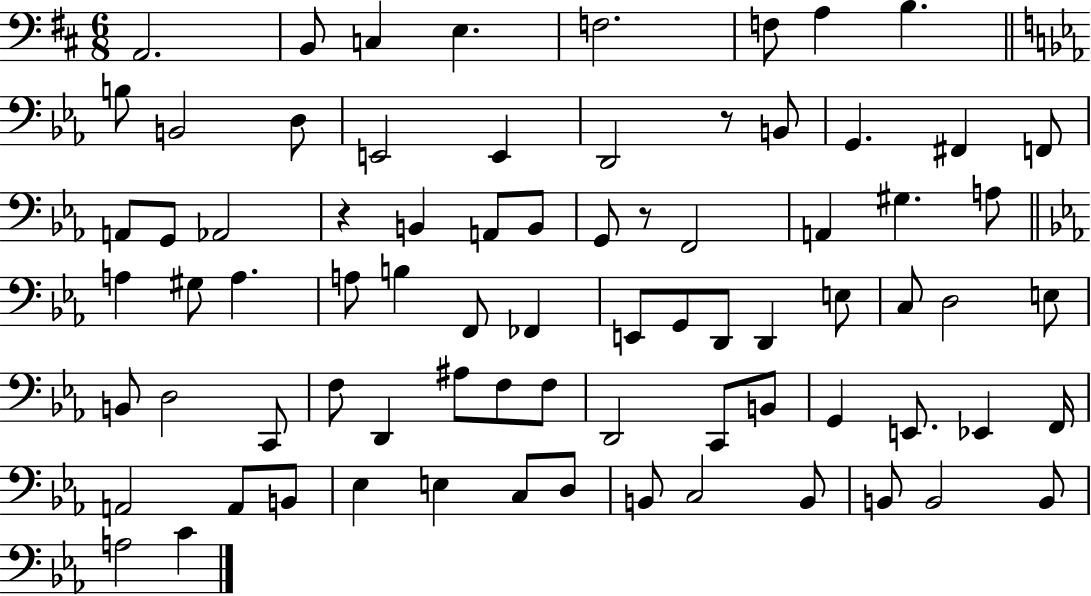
A2/h. B2/e C3/q E3/q. F3/h. F3/e A3/q B3/q. B3/e B2/h D3/e E2/h E2/q D2/h R/e B2/e G2/q. F#2/q F2/e A2/e G2/e Ab2/h R/q B2/q A2/e B2/e G2/e R/e F2/h A2/q G#3/q. A3/e A3/q G#3/e A3/q. A3/e B3/q F2/e Fb2/q E2/e G2/e D2/e D2/q E3/e C3/e D3/h E3/e B2/e D3/h C2/e F3/e D2/q A#3/e F3/e F3/e D2/h C2/e B2/e G2/q E2/e. Eb2/q F2/s A2/h A2/e B2/e Eb3/q E3/q C3/e D3/e B2/e C3/h B2/e B2/e B2/h B2/e A3/h C4/q